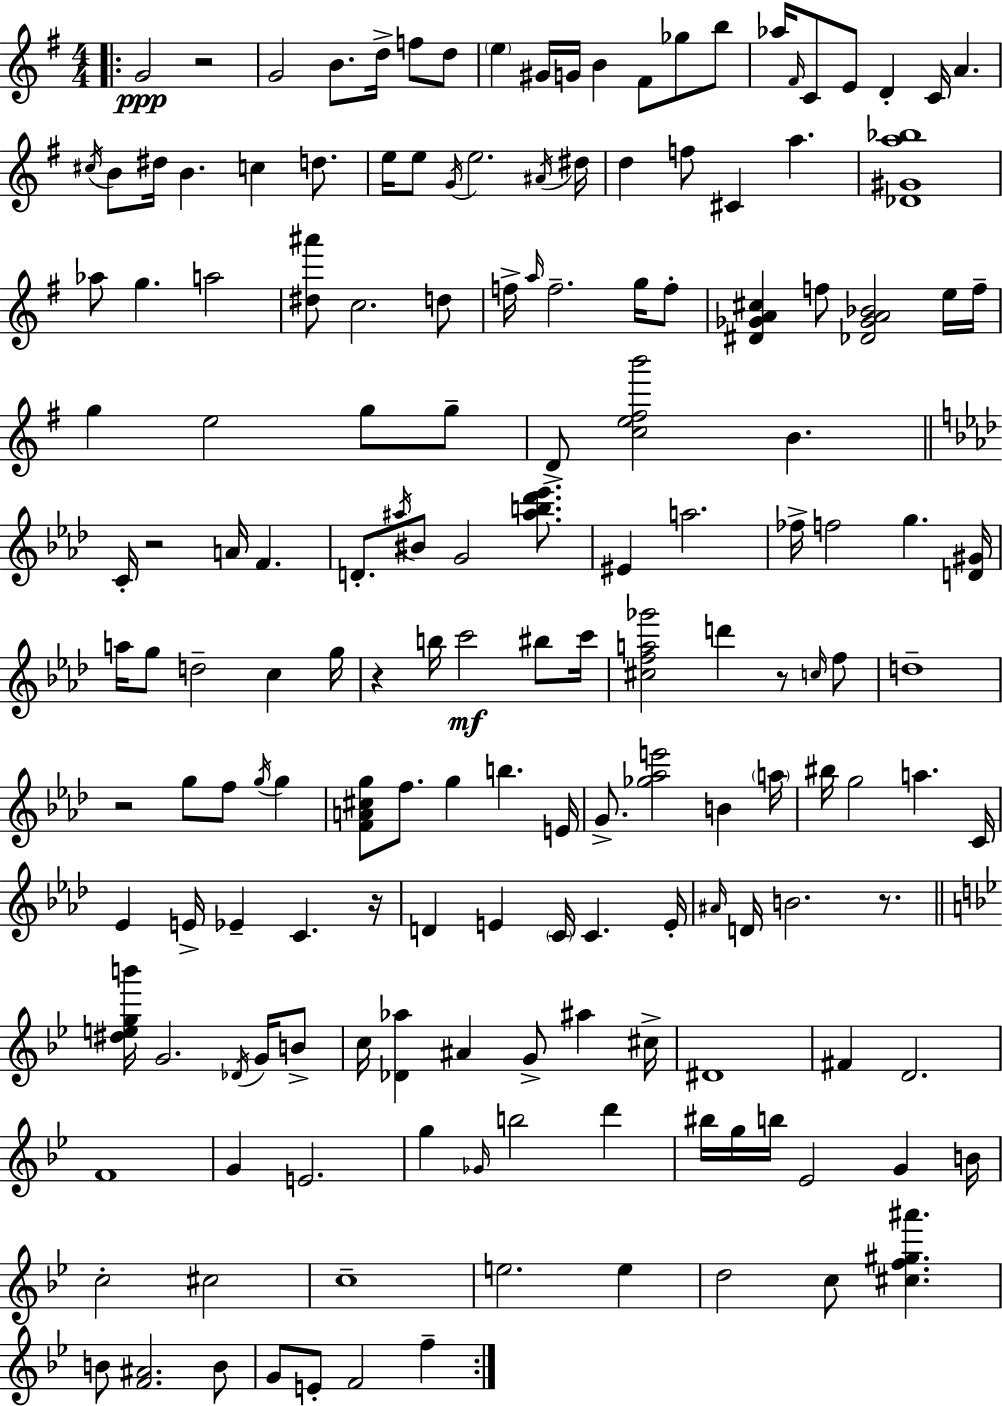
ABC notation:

X:1
T:
M:4/4
L:1/8
K:G
|: !ppp!G4 z4 | G4 B3/2 !accent!d/2 =f d | e2 ^G/2 =G/2 B2 F _g b | _a/2 {F/2} C E .D2 C/2 =A3 |
{/^c/2} B ^d/2 B3 =c2 =d3/2 | e/2 e {/G/2} e6 {/^A/2} ^d/2 | d2 =f ^C2 a3 | [_D^Ga_b]8 |
_a g3 =a4 | [^d^a'] c6 =d | !accent!=f/2 {a/2} !tenuto!=f6 g/2 .=f | [^D_GA^c]2 =f [_D_GA_B]4 e/2 !tenuto!=f/2 |
g2 e4 g !tenuto!g | !accent!D [cefb']4 B3 ||
K:Ab
.C/2 z4 =A/2 F3 | .=D3/2 {/^a/2} ^B G4 [^a=b_d'e']3/2 | ^E2 =a6 | !accent!_f/2 =f4 g3 [=D^G]/2 |
=a/2 g !tenuto!=d4 c2 g/2 | z2 =b/2 !mf!c'4 ^b c'/2 | [^cf=a_g']4 =d'2 z {=c/2} f | !tenuto!=d8 |
z4 g f {/g/2} g2 | [F=A^cg] f3/2 g2 =b3 =E/2 | !accent!G3/2 [_ga=e']4 =B2 =a/2 | ^b/2 g4 =a3 C/2 |
E2 !accent!=E/2 !tenuto!_E2 C3 z/2 | =D2 =E2 C/2 C3 .=E/2 | {^A/2} =D/2 =B6 z3/2 ||
K:Bb
[^d=eg=b']/2 G6 {/_D/2} G/2 !accent!=B | c/2 [_D_a]2 ^A2 !accent!G ^a2 !accent!^c/2 | ^D8 | ^F2 D6 |
F8 | G2 =E6 | g2 {_G/2} =b4 d'2 | ^b/2 g/2 =b/2 E4 G2 =B/2 |
.c4 ^c4 | !tenuto!c8 | =e6 =e2 | d4 c [^cf^g^a']3 |
=B [F^A]6 =B | G .=E F4 !tenuto!f2 :|